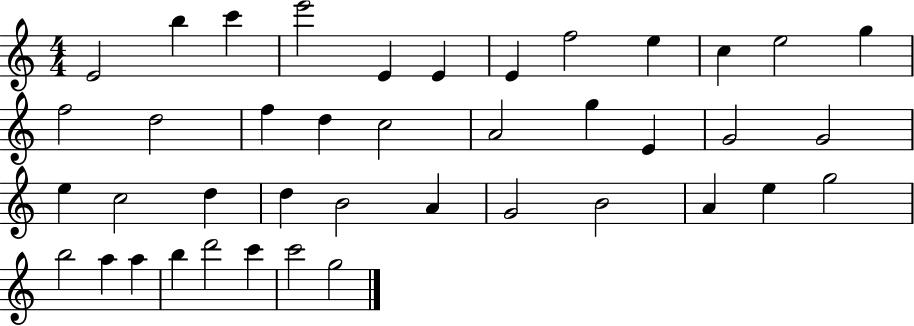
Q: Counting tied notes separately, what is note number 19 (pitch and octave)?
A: G5